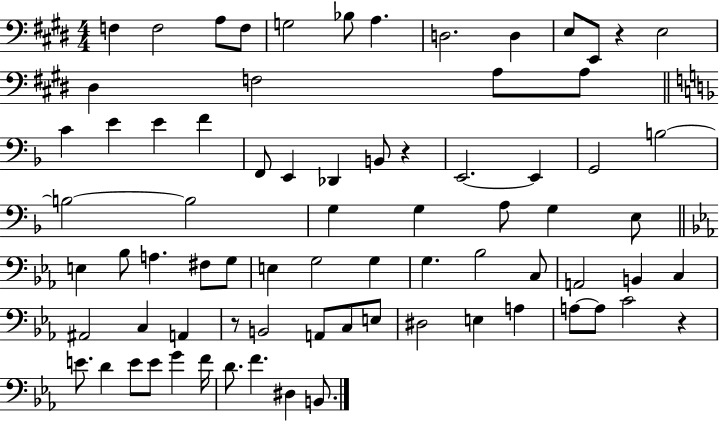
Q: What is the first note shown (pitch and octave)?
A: F3